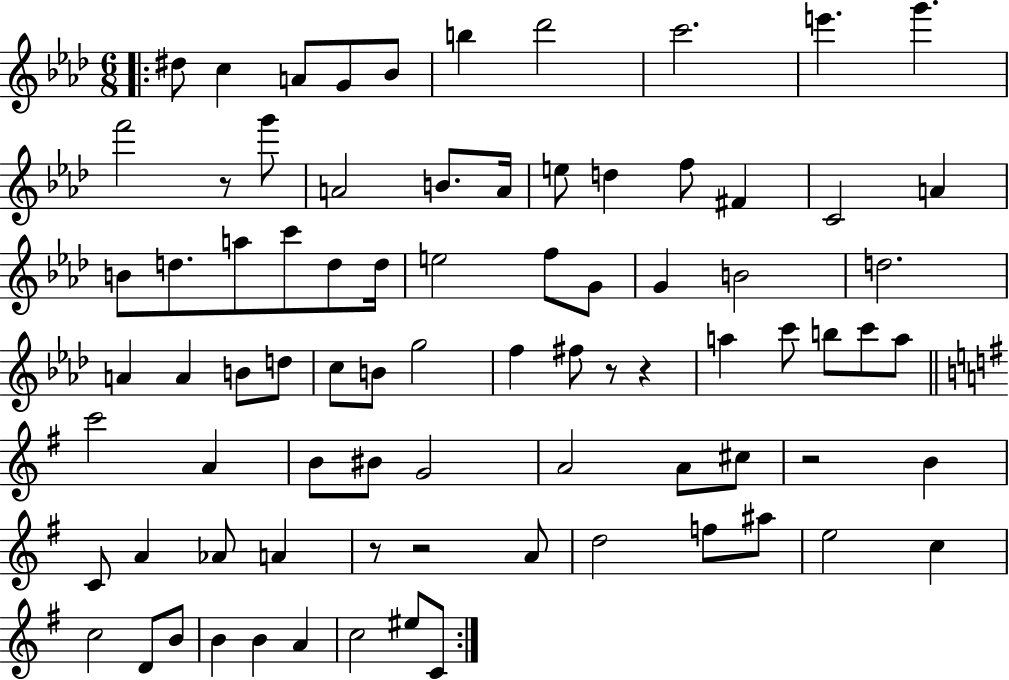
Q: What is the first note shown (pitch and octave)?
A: D#5